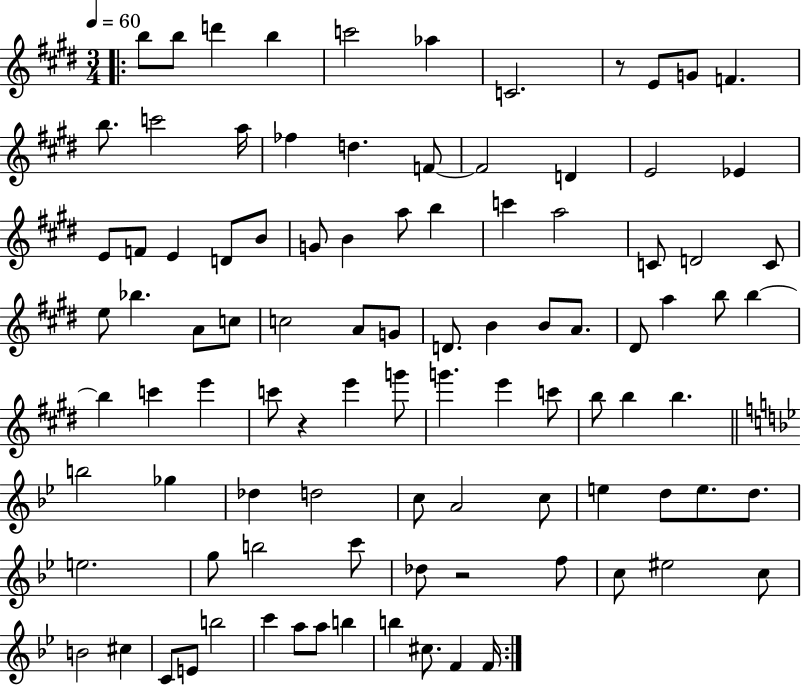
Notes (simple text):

B5/e B5/e D6/q B5/q C6/h Ab5/q C4/h. R/e E4/e G4/e F4/q. B5/e. C6/h A5/s Fb5/q D5/q. F4/e F4/h D4/q E4/h Eb4/q E4/e F4/e E4/q D4/e B4/e G4/e B4/q A5/e B5/q C6/q A5/h C4/e D4/h C4/e E5/e Bb5/q. A4/e C5/e C5/h A4/e G4/e D4/e. B4/q B4/e A4/e. D#4/e A5/q B5/e B5/q B5/q C6/q E6/q C6/e R/q E6/q G6/e G6/q. E6/q C6/e B5/e B5/q B5/q. B5/h Gb5/q Db5/q D5/h C5/e A4/h C5/e E5/q D5/e E5/e. D5/e. E5/h. G5/e B5/h C6/e Db5/e R/h F5/e C5/e E#5/h C5/e B4/h C#5/q C4/e E4/e B5/h C6/q A5/e A5/e B5/q B5/q C#5/e. F4/q F4/s